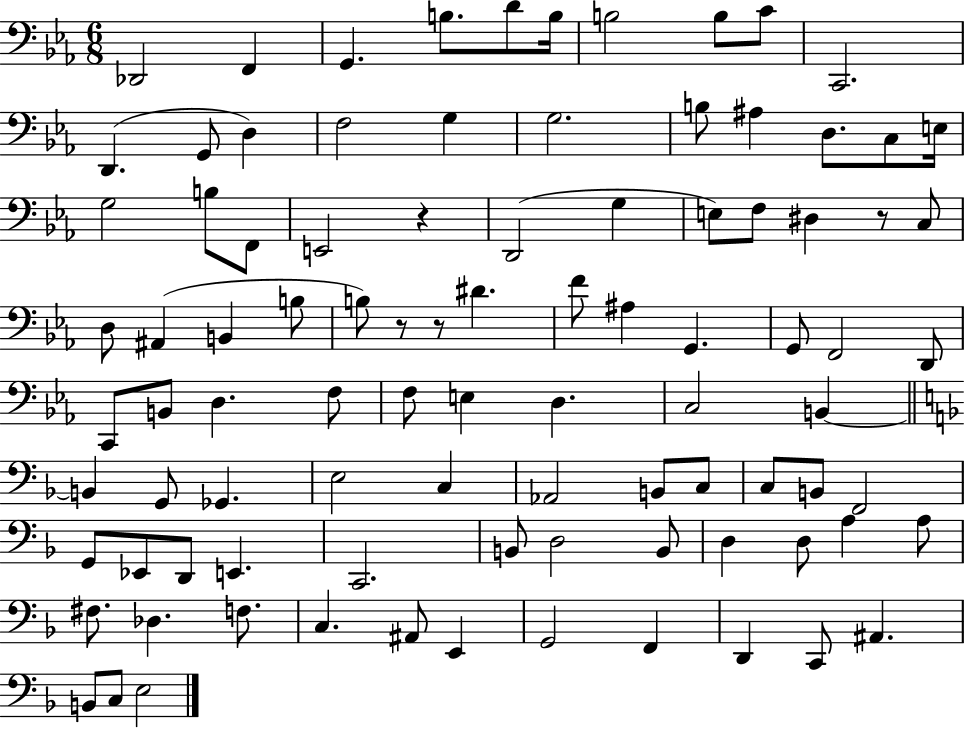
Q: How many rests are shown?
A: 4